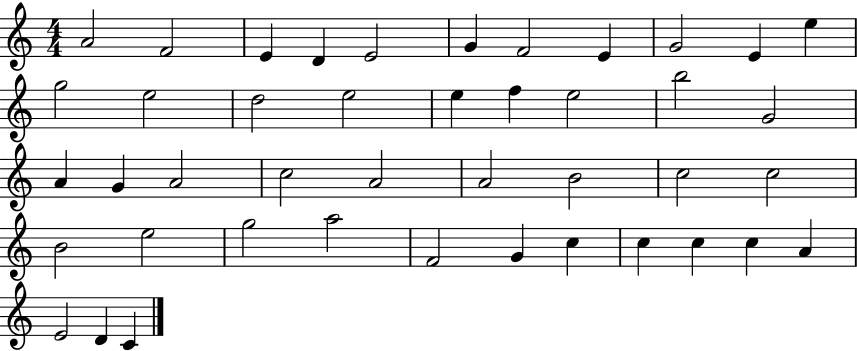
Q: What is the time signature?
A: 4/4